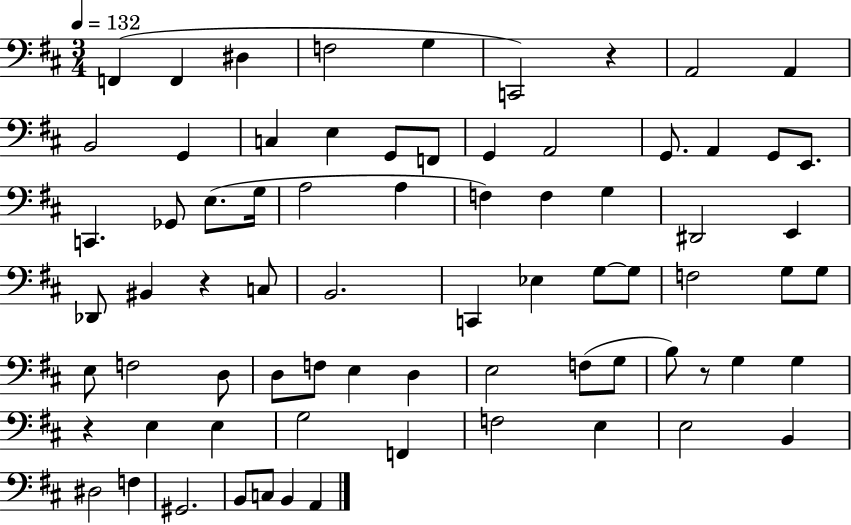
F2/q F2/q D#3/q F3/h G3/q C2/h R/q A2/h A2/q B2/h G2/q C3/q E3/q G2/e F2/e G2/q A2/h G2/e. A2/q G2/e E2/e. C2/q. Gb2/e E3/e. G3/s A3/h A3/q F3/q F3/q G3/q D#2/h E2/q Db2/e B#2/q R/q C3/e B2/h. C2/q Eb3/q G3/e G3/e F3/h G3/e G3/e E3/e F3/h D3/e D3/e F3/e E3/q D3/q E3/h F3/e G3/e B3/e R/e G3/q G3/q R/q E3/q E3/q G3/h F2/q F3/h E3/q E3/h B2/q D#3/h F3/q G#2/h. B2/e C3/e B2/q A2/q